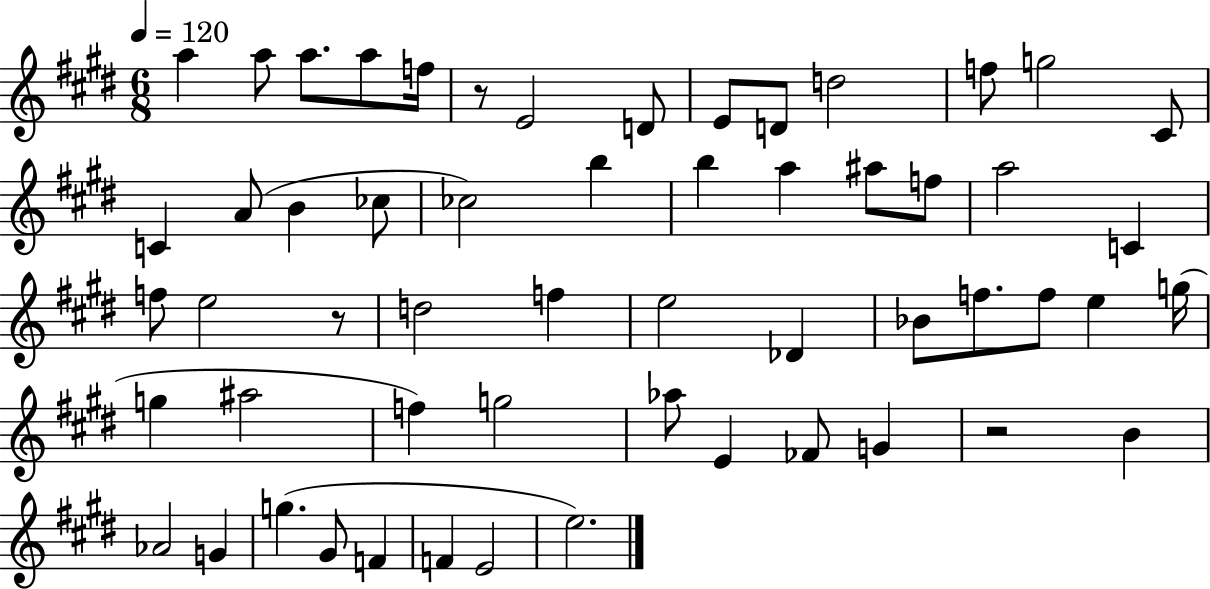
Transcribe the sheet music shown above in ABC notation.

X:1
T:
M:6/8
L:1/8
Q:1/4=120
K:E
a2 a a3/2 a =f/2 | z E4 =D | E =D =d4 | =f =g4 C |
=C2 (A B2 _c | _c4) b2 | b2 a2 ^a =f | a4 =C2 |
=f e4 z | =d4 =f2 | e4 _D2 | _B =f3/2 =f e2 (=g/2 |
=g2 ^a4 | =f2) =g4 | _a E2 _F =G2 | z4 B2 |
_A4 =G2 | (=g3 ^G =F2 | =F2 E4 | e6) |]